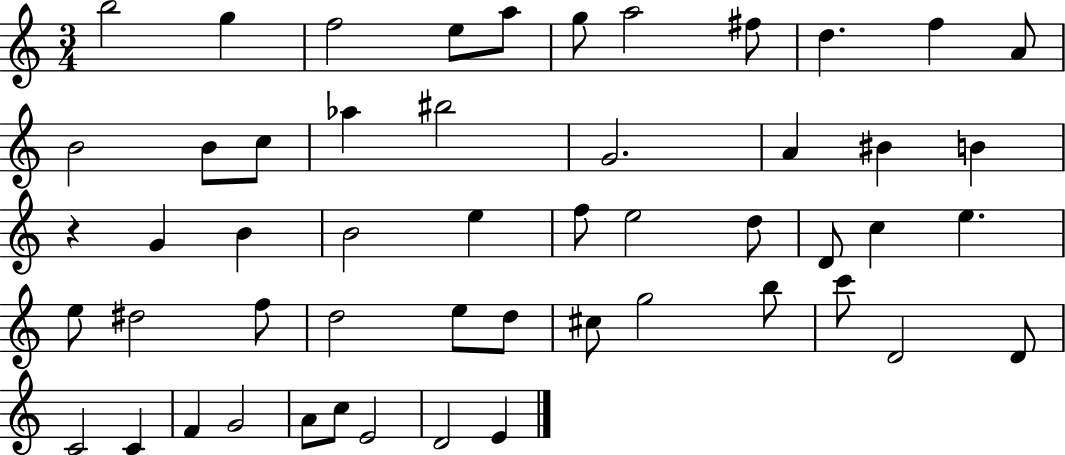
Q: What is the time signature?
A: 3/4